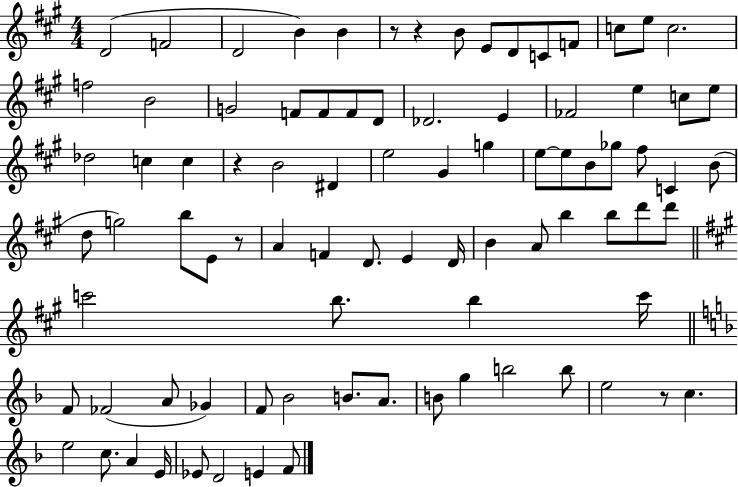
{
  \clef treble
  \numericTimeSignature
  \time 4/4
  \key a \major
  d'2( f'2 | d'2 b'4) b'4 | r8 r4 b'8 e'8 d'8 c'8 f'8 | c''8 e''8 c''2. | \break f''2 b'2 | g'2 f'8 f'8 f'8 d'8 | des'2. e'4 | fes'2 e''4 c''8 e''8 | \break des''2 c''4 c''4 | r4 b'2 dis'4 | e''2 gis'4 g''4 | e''8~ e''8 b'8 ges''8 fis''8 c'4 b'8( | \break d''8 g''2) b''8 e'8 r8 | a'4 f'4 d'8. e'4 d'16 | b'4 a'8 b''4 b''8 d'''8 d'''8 | \bar "||" \break \key a \major c'''2 b''8. b''4 c'''16 | \bar "||" \break \key f \major f'8 fes'2( a'8 ges'4) | f'8 bes'2 b'8. a'8. | b'8 g''4 b''2 b''8 | e''2 r8 c''4. | \break e''2 c''8. a'4 e'16 | ees'8 d'2 e'4 f'8 | \bar "|."
}